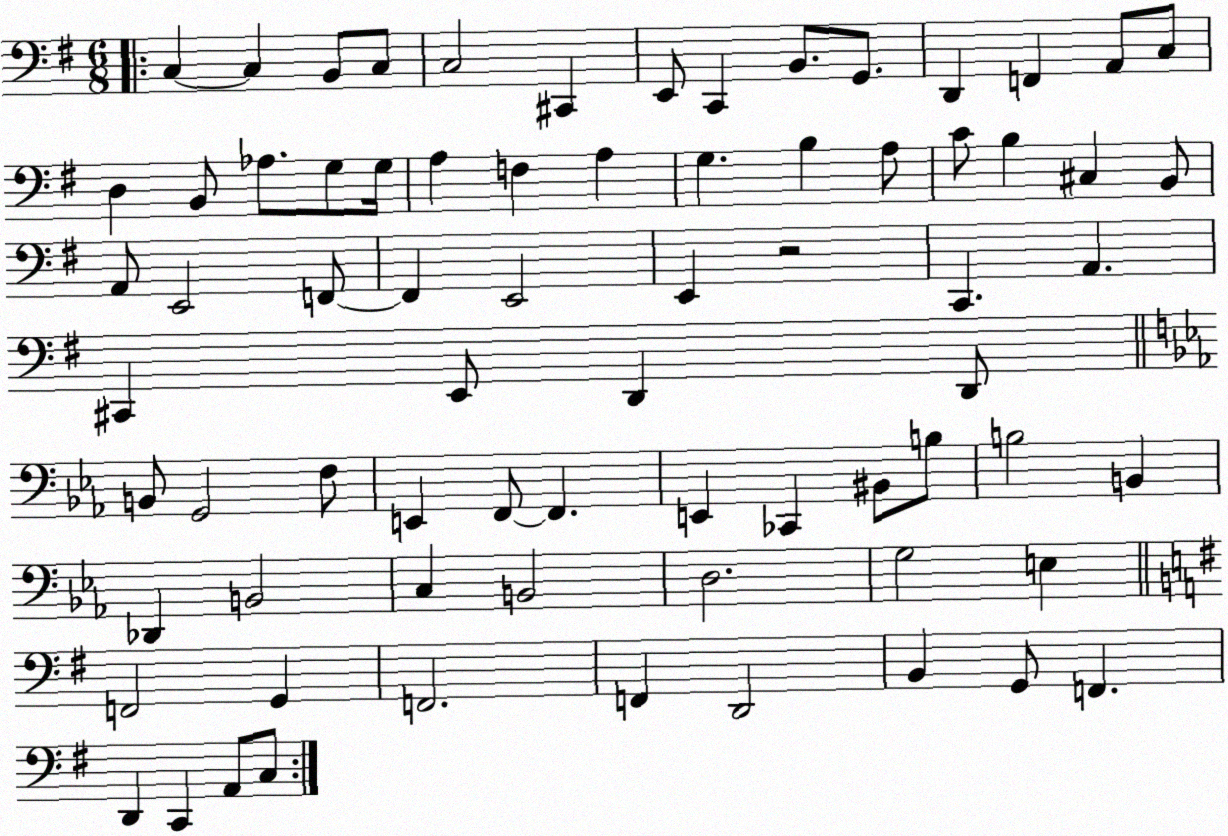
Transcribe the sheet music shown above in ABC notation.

X:1
T:
M:6/8
L:1/8
K:G clef=bass
|: C,2- C,2 B,, C, | C,4 ^C,,2 | E,, C,,2 B,,3/2 G,,3/2 | D,,2 =F,,2 A,, C, |
D,2 B,, _A,3/2 G, G,/2 | A,2 =F,2 A,2 | G,3 B,2 A, | C B,2 ^C,2 B,, |
A,, E,,4 =F,,- | =F,,2 E,,4 | E,,2 z4 | C,,3 A,,3 |
^C,,2 E,, D,,2 D,, ||
K:Cm clef=bass
=B,, G,,4 F, | =E,,2 F,,- F,,3 | =E,,2 _C,,2 ^B,, =B, | =B,4 =B,,2 |
_D,,2 =B,,4 | C,2 =B,,4 | D,6 | G,4 =E,2 ||
K:Em clef=bass
=F,,4 G,,2 | =F,,6 | =F,,2 D,,4 | B,,2 G,, =F,,3 |
D,,2 C,,2 A,, C, :|